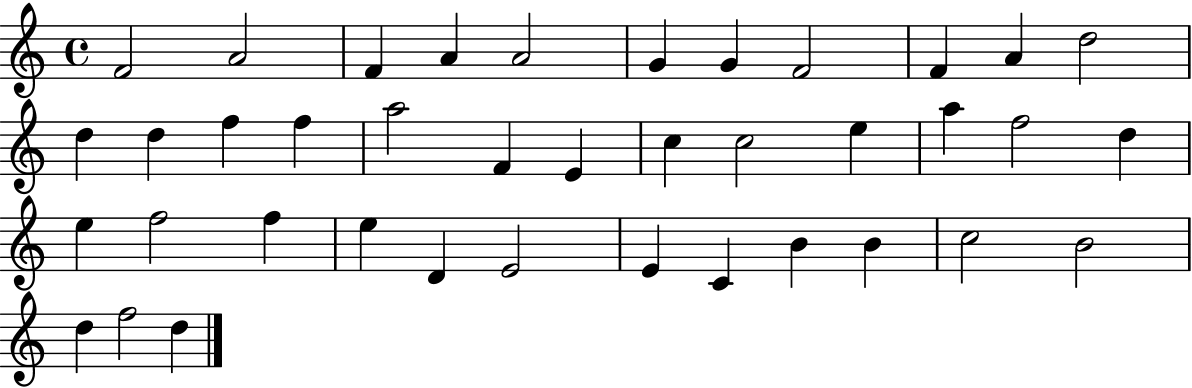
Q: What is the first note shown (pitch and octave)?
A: F4